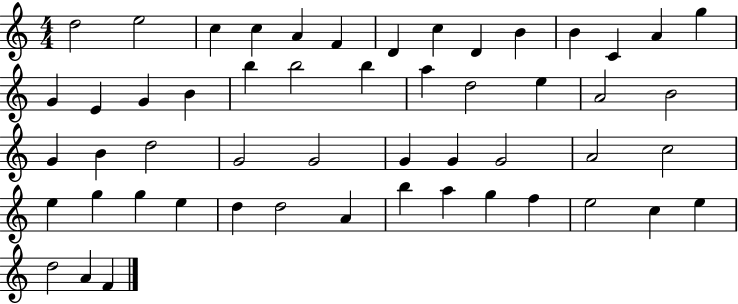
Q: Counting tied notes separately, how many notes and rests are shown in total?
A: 53